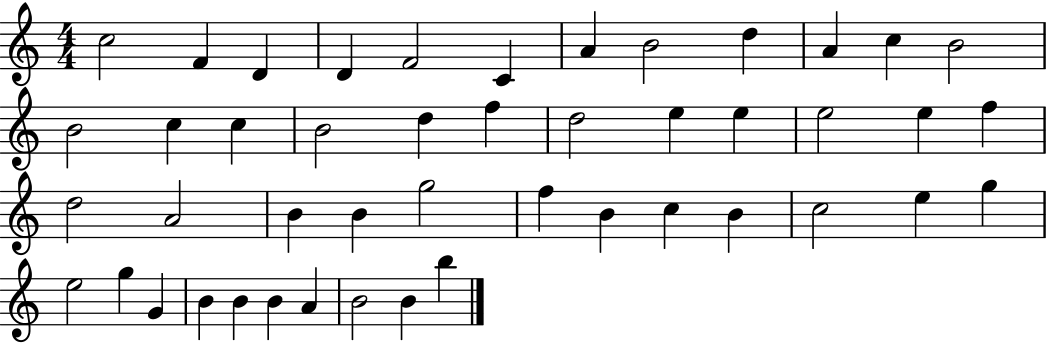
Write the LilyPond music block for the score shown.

{
  \clef treble
  \numericTimeSignature
  \time 4/4
  \key c \major
  c''2 f'4 d'4 | d'4 f'2 c'4 | a'4 b'2 d''4 | a'4 c''4 b'2 | \break b'2 c''4 c''4 | b'2 d''4 f''4 | d''2 e''4 e''4 | e''2 e''4 f''4 | \break d''2 a'2 | b'4 b'4 g''2 | f''4 b'4 c''4 b'4 | c''2 e''4 g''4 | \break e''2 g''4 g'4 | b'4 b'4 b'4 a'4 | b'2 b'4 b''4 | \bar "|."
}